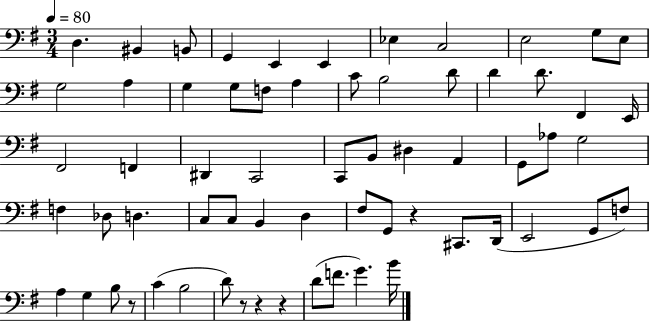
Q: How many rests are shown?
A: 5